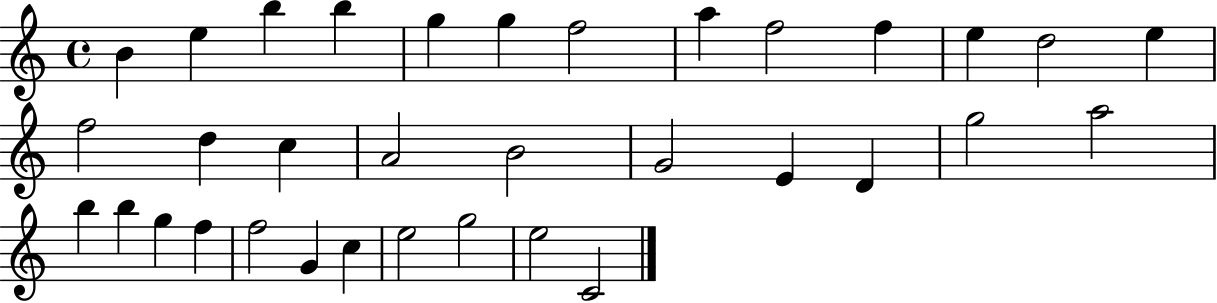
B4/q E5/q B5/q B5/q G5/q G5/q F5/h A5/q F5/h F5/q E5/q D5/h E5/q F5/h D5/q C5/q A4/h B4/h G4/h E4/q D4/q G5/h A5/h B5/q B5/q G5/q F5/q F5/h G4/q C5/q E5/h G5/h E5/h C4/h